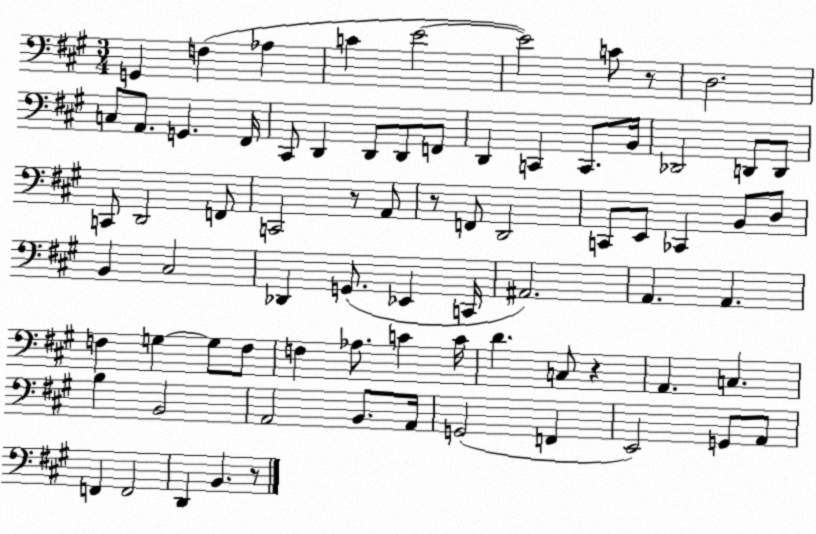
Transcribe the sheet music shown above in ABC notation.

X:1
T:
M:3/4
L:1/8
K:A clef=bass
=G,,2 (=F,2 _A,2 | =C2 E4- | E4) =C z | D,6 |
=C, A,,3/2 =G,,3 F,,/2 | C,, D,,2 D,, D,, =F,, | D,,2 =C,,2 =C,,3/2 B,,/2 | _D,,4 =D,, =D,, |
=C,, D,,4 =F,, | =C,,4 z A,, | z =F,, D,,4 | =C,, E,, _C,,2 B,, D, |
B,,2 C,4 | _D,,2 (=G,,3/2 _E,,2 =C,,/2 | ^A,,6) | A,,3 A,,3 |
=F,2 =G,2- =G, =F, | =F,2 _A,3/2 =C2 =C/2 | D3 =C, z2 | A,,3 =C,3 |
B,2 B,,4 | A,,4 B,,3/2 A,,/2 | (=G,,4 =F,,2 | E,,4) =G,, A,, |
=F,,2 =F,,4 | D,,2 B,,3 z |]